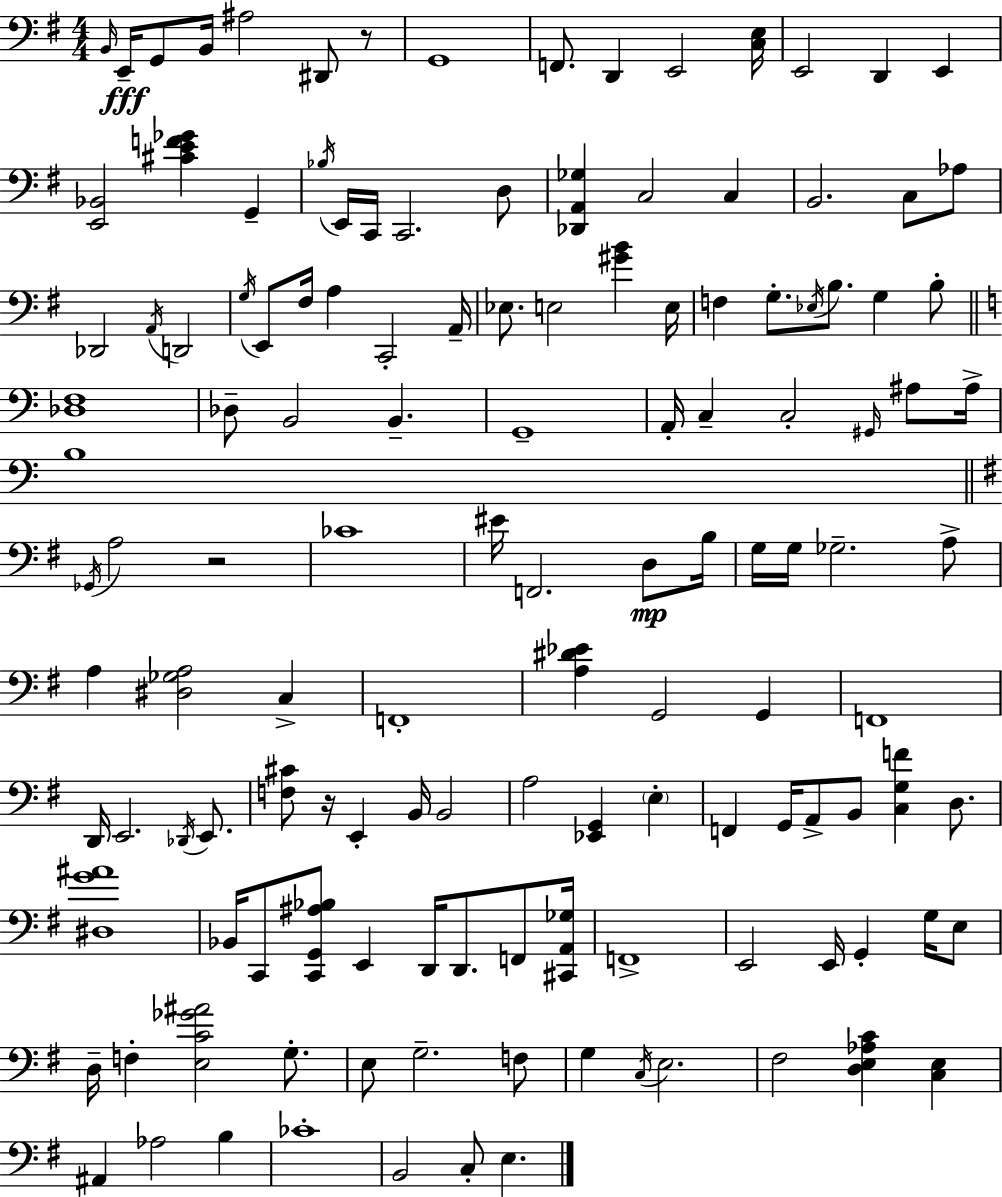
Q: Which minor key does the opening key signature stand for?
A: E minor